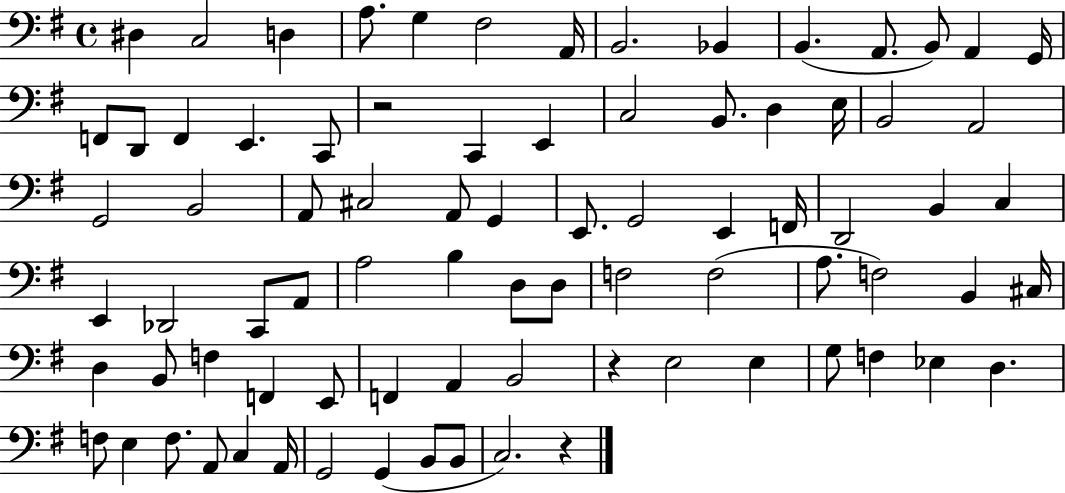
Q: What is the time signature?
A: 4/4